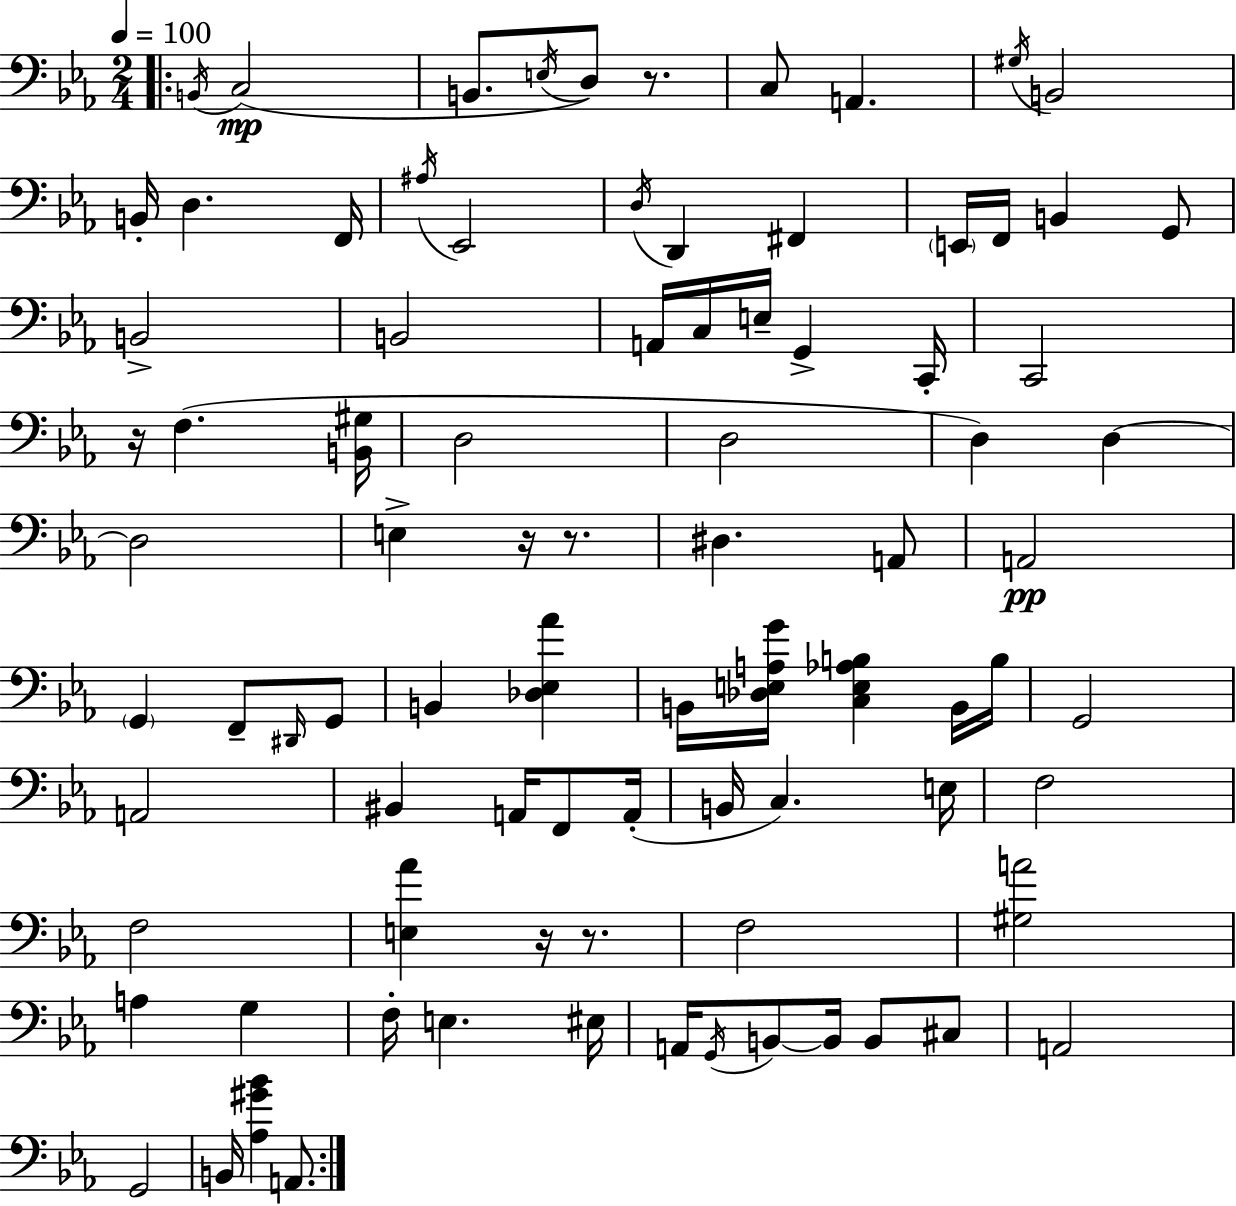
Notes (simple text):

{B2/s} C3/h B2/e. {E3/s} D3/e R/e. C3/e A2/q. {G#3/s} B2/h B2/s D3/q. F2/s {A#3/s} Eb2/h {D3/s} D2/q F#2/q E2/s F2/s B2/q G2/e B2/h B2/h A2/s C3/s E3/s G2/q C2/s C2/h R/s F3/q. [B2,G#3]/s D3/h D3/h D3/q D3/q D3/h E3/q R/s R/e. D#3/q. A2/e A2/h G2/q F2/e {D#2/s} G2/e B2/q [Db3,Eb3,Ab4]/q B2/s [Db3,E3,A3,G4]/s [C3,E3,Ab3,B3]/q B2/s B3/s G2/h A2/h B#2/q A2/s F2/e A2/s B2/s C3/q. E3/s F3/h F3/h [E3,Ab4]/q R/s R/e. F3/h [G#3,A4]/h A3/q G3/q F3/s E3/q. E#3/s A2/s {G2/s} B2/e B2/s B2/e C#3/e A2/h G2/h B2/s [Ab3,G#4,Bb4]/q A2/e.